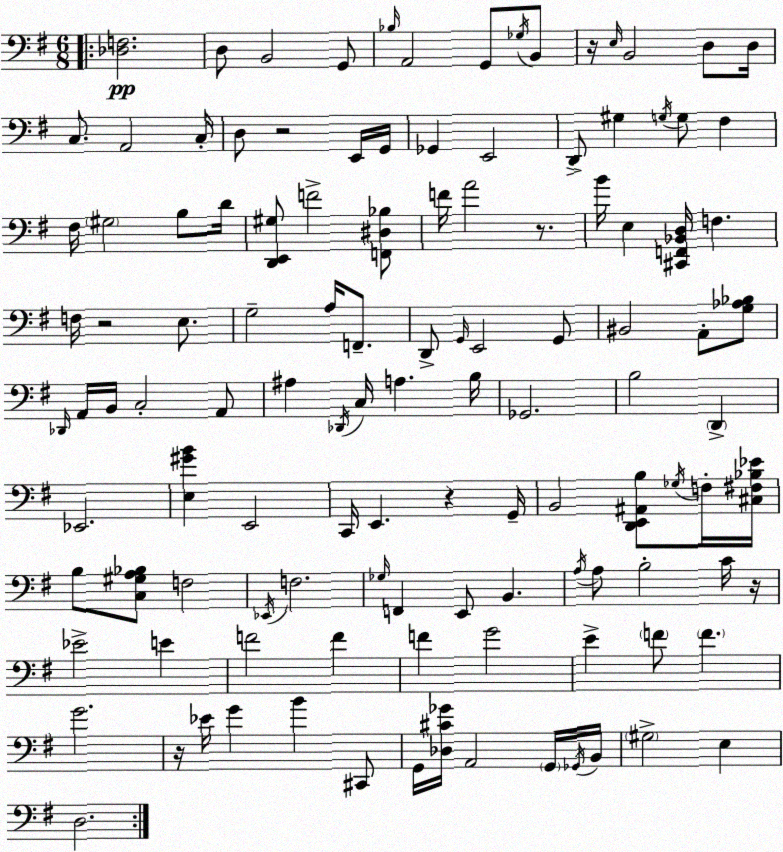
X:1
T:
M:6/8
L:1/8
K:G clef=bass
|: !pp![_D,=F,]6 | D, B,,4 G,, | {_B,/2} A,,4 G,, {/_G,/2} =B,, | z/2 {E,/2} B,,4 D, D,/2 |
C,3/2 A,,4 .C,/2 | D, z4 E,,/2 G,,/2 | _G,,2 E,,4 | !accent!D,, ^G,2 {/=G,/2} =G, F,2 |
F,/2 ^G,4 B, D/2 | [D,,E,,^G,] !accent!=F4 [=F,,^D,_B,] | =F/2 A4 z3/2 | B/2 E,2 [^C,,=F,,_B,,D,]/2 =F,3 |
=F,/2 z4 E,3/2 | !tenuto!G,4 A,/2 !tenuto!=F,,3/2 | !accent!D,, {G,,/2} E,,4 G,, | ^B,,4 .A,, [G,_A,_B,] |
{_D,,/2} A,,/2 B,,/2 .C,4 A,, | ^A,2 {/_D,,/2} C,/2 =A,3 B,/2 | _G,,6 | B,4 !accent!D,,2 |
_E,,6 | [E,^GB]2 E,,4 | C,,/2 E,,3 z2 !tenuto!G,,/2 | B,,4 [D,,E,,^A,,B,] {/_G,/2} .=F,/2 [^C,^F,_B,_E]/2 |
B, [C,^G,A,_B,] =F,4 | {/_E,,/2} =F,6 | {_G,/2} =F,,2 E,, B,,3 | {/A,/2} A, .B,4 C/2 z/2 |
!accent!_E4 =E2 | =F4 =F2 | =F2 G4 | !accent!E2 =F =F3 |
G6 | z/2 _E/2 G2 B2 ^C,, | G,,/2 [_D,^C_G]/2 A,,4 =G,,/2 {/_G,,/2} B,,/2 | !accent!^G,4 E,2 |
D,6 :|